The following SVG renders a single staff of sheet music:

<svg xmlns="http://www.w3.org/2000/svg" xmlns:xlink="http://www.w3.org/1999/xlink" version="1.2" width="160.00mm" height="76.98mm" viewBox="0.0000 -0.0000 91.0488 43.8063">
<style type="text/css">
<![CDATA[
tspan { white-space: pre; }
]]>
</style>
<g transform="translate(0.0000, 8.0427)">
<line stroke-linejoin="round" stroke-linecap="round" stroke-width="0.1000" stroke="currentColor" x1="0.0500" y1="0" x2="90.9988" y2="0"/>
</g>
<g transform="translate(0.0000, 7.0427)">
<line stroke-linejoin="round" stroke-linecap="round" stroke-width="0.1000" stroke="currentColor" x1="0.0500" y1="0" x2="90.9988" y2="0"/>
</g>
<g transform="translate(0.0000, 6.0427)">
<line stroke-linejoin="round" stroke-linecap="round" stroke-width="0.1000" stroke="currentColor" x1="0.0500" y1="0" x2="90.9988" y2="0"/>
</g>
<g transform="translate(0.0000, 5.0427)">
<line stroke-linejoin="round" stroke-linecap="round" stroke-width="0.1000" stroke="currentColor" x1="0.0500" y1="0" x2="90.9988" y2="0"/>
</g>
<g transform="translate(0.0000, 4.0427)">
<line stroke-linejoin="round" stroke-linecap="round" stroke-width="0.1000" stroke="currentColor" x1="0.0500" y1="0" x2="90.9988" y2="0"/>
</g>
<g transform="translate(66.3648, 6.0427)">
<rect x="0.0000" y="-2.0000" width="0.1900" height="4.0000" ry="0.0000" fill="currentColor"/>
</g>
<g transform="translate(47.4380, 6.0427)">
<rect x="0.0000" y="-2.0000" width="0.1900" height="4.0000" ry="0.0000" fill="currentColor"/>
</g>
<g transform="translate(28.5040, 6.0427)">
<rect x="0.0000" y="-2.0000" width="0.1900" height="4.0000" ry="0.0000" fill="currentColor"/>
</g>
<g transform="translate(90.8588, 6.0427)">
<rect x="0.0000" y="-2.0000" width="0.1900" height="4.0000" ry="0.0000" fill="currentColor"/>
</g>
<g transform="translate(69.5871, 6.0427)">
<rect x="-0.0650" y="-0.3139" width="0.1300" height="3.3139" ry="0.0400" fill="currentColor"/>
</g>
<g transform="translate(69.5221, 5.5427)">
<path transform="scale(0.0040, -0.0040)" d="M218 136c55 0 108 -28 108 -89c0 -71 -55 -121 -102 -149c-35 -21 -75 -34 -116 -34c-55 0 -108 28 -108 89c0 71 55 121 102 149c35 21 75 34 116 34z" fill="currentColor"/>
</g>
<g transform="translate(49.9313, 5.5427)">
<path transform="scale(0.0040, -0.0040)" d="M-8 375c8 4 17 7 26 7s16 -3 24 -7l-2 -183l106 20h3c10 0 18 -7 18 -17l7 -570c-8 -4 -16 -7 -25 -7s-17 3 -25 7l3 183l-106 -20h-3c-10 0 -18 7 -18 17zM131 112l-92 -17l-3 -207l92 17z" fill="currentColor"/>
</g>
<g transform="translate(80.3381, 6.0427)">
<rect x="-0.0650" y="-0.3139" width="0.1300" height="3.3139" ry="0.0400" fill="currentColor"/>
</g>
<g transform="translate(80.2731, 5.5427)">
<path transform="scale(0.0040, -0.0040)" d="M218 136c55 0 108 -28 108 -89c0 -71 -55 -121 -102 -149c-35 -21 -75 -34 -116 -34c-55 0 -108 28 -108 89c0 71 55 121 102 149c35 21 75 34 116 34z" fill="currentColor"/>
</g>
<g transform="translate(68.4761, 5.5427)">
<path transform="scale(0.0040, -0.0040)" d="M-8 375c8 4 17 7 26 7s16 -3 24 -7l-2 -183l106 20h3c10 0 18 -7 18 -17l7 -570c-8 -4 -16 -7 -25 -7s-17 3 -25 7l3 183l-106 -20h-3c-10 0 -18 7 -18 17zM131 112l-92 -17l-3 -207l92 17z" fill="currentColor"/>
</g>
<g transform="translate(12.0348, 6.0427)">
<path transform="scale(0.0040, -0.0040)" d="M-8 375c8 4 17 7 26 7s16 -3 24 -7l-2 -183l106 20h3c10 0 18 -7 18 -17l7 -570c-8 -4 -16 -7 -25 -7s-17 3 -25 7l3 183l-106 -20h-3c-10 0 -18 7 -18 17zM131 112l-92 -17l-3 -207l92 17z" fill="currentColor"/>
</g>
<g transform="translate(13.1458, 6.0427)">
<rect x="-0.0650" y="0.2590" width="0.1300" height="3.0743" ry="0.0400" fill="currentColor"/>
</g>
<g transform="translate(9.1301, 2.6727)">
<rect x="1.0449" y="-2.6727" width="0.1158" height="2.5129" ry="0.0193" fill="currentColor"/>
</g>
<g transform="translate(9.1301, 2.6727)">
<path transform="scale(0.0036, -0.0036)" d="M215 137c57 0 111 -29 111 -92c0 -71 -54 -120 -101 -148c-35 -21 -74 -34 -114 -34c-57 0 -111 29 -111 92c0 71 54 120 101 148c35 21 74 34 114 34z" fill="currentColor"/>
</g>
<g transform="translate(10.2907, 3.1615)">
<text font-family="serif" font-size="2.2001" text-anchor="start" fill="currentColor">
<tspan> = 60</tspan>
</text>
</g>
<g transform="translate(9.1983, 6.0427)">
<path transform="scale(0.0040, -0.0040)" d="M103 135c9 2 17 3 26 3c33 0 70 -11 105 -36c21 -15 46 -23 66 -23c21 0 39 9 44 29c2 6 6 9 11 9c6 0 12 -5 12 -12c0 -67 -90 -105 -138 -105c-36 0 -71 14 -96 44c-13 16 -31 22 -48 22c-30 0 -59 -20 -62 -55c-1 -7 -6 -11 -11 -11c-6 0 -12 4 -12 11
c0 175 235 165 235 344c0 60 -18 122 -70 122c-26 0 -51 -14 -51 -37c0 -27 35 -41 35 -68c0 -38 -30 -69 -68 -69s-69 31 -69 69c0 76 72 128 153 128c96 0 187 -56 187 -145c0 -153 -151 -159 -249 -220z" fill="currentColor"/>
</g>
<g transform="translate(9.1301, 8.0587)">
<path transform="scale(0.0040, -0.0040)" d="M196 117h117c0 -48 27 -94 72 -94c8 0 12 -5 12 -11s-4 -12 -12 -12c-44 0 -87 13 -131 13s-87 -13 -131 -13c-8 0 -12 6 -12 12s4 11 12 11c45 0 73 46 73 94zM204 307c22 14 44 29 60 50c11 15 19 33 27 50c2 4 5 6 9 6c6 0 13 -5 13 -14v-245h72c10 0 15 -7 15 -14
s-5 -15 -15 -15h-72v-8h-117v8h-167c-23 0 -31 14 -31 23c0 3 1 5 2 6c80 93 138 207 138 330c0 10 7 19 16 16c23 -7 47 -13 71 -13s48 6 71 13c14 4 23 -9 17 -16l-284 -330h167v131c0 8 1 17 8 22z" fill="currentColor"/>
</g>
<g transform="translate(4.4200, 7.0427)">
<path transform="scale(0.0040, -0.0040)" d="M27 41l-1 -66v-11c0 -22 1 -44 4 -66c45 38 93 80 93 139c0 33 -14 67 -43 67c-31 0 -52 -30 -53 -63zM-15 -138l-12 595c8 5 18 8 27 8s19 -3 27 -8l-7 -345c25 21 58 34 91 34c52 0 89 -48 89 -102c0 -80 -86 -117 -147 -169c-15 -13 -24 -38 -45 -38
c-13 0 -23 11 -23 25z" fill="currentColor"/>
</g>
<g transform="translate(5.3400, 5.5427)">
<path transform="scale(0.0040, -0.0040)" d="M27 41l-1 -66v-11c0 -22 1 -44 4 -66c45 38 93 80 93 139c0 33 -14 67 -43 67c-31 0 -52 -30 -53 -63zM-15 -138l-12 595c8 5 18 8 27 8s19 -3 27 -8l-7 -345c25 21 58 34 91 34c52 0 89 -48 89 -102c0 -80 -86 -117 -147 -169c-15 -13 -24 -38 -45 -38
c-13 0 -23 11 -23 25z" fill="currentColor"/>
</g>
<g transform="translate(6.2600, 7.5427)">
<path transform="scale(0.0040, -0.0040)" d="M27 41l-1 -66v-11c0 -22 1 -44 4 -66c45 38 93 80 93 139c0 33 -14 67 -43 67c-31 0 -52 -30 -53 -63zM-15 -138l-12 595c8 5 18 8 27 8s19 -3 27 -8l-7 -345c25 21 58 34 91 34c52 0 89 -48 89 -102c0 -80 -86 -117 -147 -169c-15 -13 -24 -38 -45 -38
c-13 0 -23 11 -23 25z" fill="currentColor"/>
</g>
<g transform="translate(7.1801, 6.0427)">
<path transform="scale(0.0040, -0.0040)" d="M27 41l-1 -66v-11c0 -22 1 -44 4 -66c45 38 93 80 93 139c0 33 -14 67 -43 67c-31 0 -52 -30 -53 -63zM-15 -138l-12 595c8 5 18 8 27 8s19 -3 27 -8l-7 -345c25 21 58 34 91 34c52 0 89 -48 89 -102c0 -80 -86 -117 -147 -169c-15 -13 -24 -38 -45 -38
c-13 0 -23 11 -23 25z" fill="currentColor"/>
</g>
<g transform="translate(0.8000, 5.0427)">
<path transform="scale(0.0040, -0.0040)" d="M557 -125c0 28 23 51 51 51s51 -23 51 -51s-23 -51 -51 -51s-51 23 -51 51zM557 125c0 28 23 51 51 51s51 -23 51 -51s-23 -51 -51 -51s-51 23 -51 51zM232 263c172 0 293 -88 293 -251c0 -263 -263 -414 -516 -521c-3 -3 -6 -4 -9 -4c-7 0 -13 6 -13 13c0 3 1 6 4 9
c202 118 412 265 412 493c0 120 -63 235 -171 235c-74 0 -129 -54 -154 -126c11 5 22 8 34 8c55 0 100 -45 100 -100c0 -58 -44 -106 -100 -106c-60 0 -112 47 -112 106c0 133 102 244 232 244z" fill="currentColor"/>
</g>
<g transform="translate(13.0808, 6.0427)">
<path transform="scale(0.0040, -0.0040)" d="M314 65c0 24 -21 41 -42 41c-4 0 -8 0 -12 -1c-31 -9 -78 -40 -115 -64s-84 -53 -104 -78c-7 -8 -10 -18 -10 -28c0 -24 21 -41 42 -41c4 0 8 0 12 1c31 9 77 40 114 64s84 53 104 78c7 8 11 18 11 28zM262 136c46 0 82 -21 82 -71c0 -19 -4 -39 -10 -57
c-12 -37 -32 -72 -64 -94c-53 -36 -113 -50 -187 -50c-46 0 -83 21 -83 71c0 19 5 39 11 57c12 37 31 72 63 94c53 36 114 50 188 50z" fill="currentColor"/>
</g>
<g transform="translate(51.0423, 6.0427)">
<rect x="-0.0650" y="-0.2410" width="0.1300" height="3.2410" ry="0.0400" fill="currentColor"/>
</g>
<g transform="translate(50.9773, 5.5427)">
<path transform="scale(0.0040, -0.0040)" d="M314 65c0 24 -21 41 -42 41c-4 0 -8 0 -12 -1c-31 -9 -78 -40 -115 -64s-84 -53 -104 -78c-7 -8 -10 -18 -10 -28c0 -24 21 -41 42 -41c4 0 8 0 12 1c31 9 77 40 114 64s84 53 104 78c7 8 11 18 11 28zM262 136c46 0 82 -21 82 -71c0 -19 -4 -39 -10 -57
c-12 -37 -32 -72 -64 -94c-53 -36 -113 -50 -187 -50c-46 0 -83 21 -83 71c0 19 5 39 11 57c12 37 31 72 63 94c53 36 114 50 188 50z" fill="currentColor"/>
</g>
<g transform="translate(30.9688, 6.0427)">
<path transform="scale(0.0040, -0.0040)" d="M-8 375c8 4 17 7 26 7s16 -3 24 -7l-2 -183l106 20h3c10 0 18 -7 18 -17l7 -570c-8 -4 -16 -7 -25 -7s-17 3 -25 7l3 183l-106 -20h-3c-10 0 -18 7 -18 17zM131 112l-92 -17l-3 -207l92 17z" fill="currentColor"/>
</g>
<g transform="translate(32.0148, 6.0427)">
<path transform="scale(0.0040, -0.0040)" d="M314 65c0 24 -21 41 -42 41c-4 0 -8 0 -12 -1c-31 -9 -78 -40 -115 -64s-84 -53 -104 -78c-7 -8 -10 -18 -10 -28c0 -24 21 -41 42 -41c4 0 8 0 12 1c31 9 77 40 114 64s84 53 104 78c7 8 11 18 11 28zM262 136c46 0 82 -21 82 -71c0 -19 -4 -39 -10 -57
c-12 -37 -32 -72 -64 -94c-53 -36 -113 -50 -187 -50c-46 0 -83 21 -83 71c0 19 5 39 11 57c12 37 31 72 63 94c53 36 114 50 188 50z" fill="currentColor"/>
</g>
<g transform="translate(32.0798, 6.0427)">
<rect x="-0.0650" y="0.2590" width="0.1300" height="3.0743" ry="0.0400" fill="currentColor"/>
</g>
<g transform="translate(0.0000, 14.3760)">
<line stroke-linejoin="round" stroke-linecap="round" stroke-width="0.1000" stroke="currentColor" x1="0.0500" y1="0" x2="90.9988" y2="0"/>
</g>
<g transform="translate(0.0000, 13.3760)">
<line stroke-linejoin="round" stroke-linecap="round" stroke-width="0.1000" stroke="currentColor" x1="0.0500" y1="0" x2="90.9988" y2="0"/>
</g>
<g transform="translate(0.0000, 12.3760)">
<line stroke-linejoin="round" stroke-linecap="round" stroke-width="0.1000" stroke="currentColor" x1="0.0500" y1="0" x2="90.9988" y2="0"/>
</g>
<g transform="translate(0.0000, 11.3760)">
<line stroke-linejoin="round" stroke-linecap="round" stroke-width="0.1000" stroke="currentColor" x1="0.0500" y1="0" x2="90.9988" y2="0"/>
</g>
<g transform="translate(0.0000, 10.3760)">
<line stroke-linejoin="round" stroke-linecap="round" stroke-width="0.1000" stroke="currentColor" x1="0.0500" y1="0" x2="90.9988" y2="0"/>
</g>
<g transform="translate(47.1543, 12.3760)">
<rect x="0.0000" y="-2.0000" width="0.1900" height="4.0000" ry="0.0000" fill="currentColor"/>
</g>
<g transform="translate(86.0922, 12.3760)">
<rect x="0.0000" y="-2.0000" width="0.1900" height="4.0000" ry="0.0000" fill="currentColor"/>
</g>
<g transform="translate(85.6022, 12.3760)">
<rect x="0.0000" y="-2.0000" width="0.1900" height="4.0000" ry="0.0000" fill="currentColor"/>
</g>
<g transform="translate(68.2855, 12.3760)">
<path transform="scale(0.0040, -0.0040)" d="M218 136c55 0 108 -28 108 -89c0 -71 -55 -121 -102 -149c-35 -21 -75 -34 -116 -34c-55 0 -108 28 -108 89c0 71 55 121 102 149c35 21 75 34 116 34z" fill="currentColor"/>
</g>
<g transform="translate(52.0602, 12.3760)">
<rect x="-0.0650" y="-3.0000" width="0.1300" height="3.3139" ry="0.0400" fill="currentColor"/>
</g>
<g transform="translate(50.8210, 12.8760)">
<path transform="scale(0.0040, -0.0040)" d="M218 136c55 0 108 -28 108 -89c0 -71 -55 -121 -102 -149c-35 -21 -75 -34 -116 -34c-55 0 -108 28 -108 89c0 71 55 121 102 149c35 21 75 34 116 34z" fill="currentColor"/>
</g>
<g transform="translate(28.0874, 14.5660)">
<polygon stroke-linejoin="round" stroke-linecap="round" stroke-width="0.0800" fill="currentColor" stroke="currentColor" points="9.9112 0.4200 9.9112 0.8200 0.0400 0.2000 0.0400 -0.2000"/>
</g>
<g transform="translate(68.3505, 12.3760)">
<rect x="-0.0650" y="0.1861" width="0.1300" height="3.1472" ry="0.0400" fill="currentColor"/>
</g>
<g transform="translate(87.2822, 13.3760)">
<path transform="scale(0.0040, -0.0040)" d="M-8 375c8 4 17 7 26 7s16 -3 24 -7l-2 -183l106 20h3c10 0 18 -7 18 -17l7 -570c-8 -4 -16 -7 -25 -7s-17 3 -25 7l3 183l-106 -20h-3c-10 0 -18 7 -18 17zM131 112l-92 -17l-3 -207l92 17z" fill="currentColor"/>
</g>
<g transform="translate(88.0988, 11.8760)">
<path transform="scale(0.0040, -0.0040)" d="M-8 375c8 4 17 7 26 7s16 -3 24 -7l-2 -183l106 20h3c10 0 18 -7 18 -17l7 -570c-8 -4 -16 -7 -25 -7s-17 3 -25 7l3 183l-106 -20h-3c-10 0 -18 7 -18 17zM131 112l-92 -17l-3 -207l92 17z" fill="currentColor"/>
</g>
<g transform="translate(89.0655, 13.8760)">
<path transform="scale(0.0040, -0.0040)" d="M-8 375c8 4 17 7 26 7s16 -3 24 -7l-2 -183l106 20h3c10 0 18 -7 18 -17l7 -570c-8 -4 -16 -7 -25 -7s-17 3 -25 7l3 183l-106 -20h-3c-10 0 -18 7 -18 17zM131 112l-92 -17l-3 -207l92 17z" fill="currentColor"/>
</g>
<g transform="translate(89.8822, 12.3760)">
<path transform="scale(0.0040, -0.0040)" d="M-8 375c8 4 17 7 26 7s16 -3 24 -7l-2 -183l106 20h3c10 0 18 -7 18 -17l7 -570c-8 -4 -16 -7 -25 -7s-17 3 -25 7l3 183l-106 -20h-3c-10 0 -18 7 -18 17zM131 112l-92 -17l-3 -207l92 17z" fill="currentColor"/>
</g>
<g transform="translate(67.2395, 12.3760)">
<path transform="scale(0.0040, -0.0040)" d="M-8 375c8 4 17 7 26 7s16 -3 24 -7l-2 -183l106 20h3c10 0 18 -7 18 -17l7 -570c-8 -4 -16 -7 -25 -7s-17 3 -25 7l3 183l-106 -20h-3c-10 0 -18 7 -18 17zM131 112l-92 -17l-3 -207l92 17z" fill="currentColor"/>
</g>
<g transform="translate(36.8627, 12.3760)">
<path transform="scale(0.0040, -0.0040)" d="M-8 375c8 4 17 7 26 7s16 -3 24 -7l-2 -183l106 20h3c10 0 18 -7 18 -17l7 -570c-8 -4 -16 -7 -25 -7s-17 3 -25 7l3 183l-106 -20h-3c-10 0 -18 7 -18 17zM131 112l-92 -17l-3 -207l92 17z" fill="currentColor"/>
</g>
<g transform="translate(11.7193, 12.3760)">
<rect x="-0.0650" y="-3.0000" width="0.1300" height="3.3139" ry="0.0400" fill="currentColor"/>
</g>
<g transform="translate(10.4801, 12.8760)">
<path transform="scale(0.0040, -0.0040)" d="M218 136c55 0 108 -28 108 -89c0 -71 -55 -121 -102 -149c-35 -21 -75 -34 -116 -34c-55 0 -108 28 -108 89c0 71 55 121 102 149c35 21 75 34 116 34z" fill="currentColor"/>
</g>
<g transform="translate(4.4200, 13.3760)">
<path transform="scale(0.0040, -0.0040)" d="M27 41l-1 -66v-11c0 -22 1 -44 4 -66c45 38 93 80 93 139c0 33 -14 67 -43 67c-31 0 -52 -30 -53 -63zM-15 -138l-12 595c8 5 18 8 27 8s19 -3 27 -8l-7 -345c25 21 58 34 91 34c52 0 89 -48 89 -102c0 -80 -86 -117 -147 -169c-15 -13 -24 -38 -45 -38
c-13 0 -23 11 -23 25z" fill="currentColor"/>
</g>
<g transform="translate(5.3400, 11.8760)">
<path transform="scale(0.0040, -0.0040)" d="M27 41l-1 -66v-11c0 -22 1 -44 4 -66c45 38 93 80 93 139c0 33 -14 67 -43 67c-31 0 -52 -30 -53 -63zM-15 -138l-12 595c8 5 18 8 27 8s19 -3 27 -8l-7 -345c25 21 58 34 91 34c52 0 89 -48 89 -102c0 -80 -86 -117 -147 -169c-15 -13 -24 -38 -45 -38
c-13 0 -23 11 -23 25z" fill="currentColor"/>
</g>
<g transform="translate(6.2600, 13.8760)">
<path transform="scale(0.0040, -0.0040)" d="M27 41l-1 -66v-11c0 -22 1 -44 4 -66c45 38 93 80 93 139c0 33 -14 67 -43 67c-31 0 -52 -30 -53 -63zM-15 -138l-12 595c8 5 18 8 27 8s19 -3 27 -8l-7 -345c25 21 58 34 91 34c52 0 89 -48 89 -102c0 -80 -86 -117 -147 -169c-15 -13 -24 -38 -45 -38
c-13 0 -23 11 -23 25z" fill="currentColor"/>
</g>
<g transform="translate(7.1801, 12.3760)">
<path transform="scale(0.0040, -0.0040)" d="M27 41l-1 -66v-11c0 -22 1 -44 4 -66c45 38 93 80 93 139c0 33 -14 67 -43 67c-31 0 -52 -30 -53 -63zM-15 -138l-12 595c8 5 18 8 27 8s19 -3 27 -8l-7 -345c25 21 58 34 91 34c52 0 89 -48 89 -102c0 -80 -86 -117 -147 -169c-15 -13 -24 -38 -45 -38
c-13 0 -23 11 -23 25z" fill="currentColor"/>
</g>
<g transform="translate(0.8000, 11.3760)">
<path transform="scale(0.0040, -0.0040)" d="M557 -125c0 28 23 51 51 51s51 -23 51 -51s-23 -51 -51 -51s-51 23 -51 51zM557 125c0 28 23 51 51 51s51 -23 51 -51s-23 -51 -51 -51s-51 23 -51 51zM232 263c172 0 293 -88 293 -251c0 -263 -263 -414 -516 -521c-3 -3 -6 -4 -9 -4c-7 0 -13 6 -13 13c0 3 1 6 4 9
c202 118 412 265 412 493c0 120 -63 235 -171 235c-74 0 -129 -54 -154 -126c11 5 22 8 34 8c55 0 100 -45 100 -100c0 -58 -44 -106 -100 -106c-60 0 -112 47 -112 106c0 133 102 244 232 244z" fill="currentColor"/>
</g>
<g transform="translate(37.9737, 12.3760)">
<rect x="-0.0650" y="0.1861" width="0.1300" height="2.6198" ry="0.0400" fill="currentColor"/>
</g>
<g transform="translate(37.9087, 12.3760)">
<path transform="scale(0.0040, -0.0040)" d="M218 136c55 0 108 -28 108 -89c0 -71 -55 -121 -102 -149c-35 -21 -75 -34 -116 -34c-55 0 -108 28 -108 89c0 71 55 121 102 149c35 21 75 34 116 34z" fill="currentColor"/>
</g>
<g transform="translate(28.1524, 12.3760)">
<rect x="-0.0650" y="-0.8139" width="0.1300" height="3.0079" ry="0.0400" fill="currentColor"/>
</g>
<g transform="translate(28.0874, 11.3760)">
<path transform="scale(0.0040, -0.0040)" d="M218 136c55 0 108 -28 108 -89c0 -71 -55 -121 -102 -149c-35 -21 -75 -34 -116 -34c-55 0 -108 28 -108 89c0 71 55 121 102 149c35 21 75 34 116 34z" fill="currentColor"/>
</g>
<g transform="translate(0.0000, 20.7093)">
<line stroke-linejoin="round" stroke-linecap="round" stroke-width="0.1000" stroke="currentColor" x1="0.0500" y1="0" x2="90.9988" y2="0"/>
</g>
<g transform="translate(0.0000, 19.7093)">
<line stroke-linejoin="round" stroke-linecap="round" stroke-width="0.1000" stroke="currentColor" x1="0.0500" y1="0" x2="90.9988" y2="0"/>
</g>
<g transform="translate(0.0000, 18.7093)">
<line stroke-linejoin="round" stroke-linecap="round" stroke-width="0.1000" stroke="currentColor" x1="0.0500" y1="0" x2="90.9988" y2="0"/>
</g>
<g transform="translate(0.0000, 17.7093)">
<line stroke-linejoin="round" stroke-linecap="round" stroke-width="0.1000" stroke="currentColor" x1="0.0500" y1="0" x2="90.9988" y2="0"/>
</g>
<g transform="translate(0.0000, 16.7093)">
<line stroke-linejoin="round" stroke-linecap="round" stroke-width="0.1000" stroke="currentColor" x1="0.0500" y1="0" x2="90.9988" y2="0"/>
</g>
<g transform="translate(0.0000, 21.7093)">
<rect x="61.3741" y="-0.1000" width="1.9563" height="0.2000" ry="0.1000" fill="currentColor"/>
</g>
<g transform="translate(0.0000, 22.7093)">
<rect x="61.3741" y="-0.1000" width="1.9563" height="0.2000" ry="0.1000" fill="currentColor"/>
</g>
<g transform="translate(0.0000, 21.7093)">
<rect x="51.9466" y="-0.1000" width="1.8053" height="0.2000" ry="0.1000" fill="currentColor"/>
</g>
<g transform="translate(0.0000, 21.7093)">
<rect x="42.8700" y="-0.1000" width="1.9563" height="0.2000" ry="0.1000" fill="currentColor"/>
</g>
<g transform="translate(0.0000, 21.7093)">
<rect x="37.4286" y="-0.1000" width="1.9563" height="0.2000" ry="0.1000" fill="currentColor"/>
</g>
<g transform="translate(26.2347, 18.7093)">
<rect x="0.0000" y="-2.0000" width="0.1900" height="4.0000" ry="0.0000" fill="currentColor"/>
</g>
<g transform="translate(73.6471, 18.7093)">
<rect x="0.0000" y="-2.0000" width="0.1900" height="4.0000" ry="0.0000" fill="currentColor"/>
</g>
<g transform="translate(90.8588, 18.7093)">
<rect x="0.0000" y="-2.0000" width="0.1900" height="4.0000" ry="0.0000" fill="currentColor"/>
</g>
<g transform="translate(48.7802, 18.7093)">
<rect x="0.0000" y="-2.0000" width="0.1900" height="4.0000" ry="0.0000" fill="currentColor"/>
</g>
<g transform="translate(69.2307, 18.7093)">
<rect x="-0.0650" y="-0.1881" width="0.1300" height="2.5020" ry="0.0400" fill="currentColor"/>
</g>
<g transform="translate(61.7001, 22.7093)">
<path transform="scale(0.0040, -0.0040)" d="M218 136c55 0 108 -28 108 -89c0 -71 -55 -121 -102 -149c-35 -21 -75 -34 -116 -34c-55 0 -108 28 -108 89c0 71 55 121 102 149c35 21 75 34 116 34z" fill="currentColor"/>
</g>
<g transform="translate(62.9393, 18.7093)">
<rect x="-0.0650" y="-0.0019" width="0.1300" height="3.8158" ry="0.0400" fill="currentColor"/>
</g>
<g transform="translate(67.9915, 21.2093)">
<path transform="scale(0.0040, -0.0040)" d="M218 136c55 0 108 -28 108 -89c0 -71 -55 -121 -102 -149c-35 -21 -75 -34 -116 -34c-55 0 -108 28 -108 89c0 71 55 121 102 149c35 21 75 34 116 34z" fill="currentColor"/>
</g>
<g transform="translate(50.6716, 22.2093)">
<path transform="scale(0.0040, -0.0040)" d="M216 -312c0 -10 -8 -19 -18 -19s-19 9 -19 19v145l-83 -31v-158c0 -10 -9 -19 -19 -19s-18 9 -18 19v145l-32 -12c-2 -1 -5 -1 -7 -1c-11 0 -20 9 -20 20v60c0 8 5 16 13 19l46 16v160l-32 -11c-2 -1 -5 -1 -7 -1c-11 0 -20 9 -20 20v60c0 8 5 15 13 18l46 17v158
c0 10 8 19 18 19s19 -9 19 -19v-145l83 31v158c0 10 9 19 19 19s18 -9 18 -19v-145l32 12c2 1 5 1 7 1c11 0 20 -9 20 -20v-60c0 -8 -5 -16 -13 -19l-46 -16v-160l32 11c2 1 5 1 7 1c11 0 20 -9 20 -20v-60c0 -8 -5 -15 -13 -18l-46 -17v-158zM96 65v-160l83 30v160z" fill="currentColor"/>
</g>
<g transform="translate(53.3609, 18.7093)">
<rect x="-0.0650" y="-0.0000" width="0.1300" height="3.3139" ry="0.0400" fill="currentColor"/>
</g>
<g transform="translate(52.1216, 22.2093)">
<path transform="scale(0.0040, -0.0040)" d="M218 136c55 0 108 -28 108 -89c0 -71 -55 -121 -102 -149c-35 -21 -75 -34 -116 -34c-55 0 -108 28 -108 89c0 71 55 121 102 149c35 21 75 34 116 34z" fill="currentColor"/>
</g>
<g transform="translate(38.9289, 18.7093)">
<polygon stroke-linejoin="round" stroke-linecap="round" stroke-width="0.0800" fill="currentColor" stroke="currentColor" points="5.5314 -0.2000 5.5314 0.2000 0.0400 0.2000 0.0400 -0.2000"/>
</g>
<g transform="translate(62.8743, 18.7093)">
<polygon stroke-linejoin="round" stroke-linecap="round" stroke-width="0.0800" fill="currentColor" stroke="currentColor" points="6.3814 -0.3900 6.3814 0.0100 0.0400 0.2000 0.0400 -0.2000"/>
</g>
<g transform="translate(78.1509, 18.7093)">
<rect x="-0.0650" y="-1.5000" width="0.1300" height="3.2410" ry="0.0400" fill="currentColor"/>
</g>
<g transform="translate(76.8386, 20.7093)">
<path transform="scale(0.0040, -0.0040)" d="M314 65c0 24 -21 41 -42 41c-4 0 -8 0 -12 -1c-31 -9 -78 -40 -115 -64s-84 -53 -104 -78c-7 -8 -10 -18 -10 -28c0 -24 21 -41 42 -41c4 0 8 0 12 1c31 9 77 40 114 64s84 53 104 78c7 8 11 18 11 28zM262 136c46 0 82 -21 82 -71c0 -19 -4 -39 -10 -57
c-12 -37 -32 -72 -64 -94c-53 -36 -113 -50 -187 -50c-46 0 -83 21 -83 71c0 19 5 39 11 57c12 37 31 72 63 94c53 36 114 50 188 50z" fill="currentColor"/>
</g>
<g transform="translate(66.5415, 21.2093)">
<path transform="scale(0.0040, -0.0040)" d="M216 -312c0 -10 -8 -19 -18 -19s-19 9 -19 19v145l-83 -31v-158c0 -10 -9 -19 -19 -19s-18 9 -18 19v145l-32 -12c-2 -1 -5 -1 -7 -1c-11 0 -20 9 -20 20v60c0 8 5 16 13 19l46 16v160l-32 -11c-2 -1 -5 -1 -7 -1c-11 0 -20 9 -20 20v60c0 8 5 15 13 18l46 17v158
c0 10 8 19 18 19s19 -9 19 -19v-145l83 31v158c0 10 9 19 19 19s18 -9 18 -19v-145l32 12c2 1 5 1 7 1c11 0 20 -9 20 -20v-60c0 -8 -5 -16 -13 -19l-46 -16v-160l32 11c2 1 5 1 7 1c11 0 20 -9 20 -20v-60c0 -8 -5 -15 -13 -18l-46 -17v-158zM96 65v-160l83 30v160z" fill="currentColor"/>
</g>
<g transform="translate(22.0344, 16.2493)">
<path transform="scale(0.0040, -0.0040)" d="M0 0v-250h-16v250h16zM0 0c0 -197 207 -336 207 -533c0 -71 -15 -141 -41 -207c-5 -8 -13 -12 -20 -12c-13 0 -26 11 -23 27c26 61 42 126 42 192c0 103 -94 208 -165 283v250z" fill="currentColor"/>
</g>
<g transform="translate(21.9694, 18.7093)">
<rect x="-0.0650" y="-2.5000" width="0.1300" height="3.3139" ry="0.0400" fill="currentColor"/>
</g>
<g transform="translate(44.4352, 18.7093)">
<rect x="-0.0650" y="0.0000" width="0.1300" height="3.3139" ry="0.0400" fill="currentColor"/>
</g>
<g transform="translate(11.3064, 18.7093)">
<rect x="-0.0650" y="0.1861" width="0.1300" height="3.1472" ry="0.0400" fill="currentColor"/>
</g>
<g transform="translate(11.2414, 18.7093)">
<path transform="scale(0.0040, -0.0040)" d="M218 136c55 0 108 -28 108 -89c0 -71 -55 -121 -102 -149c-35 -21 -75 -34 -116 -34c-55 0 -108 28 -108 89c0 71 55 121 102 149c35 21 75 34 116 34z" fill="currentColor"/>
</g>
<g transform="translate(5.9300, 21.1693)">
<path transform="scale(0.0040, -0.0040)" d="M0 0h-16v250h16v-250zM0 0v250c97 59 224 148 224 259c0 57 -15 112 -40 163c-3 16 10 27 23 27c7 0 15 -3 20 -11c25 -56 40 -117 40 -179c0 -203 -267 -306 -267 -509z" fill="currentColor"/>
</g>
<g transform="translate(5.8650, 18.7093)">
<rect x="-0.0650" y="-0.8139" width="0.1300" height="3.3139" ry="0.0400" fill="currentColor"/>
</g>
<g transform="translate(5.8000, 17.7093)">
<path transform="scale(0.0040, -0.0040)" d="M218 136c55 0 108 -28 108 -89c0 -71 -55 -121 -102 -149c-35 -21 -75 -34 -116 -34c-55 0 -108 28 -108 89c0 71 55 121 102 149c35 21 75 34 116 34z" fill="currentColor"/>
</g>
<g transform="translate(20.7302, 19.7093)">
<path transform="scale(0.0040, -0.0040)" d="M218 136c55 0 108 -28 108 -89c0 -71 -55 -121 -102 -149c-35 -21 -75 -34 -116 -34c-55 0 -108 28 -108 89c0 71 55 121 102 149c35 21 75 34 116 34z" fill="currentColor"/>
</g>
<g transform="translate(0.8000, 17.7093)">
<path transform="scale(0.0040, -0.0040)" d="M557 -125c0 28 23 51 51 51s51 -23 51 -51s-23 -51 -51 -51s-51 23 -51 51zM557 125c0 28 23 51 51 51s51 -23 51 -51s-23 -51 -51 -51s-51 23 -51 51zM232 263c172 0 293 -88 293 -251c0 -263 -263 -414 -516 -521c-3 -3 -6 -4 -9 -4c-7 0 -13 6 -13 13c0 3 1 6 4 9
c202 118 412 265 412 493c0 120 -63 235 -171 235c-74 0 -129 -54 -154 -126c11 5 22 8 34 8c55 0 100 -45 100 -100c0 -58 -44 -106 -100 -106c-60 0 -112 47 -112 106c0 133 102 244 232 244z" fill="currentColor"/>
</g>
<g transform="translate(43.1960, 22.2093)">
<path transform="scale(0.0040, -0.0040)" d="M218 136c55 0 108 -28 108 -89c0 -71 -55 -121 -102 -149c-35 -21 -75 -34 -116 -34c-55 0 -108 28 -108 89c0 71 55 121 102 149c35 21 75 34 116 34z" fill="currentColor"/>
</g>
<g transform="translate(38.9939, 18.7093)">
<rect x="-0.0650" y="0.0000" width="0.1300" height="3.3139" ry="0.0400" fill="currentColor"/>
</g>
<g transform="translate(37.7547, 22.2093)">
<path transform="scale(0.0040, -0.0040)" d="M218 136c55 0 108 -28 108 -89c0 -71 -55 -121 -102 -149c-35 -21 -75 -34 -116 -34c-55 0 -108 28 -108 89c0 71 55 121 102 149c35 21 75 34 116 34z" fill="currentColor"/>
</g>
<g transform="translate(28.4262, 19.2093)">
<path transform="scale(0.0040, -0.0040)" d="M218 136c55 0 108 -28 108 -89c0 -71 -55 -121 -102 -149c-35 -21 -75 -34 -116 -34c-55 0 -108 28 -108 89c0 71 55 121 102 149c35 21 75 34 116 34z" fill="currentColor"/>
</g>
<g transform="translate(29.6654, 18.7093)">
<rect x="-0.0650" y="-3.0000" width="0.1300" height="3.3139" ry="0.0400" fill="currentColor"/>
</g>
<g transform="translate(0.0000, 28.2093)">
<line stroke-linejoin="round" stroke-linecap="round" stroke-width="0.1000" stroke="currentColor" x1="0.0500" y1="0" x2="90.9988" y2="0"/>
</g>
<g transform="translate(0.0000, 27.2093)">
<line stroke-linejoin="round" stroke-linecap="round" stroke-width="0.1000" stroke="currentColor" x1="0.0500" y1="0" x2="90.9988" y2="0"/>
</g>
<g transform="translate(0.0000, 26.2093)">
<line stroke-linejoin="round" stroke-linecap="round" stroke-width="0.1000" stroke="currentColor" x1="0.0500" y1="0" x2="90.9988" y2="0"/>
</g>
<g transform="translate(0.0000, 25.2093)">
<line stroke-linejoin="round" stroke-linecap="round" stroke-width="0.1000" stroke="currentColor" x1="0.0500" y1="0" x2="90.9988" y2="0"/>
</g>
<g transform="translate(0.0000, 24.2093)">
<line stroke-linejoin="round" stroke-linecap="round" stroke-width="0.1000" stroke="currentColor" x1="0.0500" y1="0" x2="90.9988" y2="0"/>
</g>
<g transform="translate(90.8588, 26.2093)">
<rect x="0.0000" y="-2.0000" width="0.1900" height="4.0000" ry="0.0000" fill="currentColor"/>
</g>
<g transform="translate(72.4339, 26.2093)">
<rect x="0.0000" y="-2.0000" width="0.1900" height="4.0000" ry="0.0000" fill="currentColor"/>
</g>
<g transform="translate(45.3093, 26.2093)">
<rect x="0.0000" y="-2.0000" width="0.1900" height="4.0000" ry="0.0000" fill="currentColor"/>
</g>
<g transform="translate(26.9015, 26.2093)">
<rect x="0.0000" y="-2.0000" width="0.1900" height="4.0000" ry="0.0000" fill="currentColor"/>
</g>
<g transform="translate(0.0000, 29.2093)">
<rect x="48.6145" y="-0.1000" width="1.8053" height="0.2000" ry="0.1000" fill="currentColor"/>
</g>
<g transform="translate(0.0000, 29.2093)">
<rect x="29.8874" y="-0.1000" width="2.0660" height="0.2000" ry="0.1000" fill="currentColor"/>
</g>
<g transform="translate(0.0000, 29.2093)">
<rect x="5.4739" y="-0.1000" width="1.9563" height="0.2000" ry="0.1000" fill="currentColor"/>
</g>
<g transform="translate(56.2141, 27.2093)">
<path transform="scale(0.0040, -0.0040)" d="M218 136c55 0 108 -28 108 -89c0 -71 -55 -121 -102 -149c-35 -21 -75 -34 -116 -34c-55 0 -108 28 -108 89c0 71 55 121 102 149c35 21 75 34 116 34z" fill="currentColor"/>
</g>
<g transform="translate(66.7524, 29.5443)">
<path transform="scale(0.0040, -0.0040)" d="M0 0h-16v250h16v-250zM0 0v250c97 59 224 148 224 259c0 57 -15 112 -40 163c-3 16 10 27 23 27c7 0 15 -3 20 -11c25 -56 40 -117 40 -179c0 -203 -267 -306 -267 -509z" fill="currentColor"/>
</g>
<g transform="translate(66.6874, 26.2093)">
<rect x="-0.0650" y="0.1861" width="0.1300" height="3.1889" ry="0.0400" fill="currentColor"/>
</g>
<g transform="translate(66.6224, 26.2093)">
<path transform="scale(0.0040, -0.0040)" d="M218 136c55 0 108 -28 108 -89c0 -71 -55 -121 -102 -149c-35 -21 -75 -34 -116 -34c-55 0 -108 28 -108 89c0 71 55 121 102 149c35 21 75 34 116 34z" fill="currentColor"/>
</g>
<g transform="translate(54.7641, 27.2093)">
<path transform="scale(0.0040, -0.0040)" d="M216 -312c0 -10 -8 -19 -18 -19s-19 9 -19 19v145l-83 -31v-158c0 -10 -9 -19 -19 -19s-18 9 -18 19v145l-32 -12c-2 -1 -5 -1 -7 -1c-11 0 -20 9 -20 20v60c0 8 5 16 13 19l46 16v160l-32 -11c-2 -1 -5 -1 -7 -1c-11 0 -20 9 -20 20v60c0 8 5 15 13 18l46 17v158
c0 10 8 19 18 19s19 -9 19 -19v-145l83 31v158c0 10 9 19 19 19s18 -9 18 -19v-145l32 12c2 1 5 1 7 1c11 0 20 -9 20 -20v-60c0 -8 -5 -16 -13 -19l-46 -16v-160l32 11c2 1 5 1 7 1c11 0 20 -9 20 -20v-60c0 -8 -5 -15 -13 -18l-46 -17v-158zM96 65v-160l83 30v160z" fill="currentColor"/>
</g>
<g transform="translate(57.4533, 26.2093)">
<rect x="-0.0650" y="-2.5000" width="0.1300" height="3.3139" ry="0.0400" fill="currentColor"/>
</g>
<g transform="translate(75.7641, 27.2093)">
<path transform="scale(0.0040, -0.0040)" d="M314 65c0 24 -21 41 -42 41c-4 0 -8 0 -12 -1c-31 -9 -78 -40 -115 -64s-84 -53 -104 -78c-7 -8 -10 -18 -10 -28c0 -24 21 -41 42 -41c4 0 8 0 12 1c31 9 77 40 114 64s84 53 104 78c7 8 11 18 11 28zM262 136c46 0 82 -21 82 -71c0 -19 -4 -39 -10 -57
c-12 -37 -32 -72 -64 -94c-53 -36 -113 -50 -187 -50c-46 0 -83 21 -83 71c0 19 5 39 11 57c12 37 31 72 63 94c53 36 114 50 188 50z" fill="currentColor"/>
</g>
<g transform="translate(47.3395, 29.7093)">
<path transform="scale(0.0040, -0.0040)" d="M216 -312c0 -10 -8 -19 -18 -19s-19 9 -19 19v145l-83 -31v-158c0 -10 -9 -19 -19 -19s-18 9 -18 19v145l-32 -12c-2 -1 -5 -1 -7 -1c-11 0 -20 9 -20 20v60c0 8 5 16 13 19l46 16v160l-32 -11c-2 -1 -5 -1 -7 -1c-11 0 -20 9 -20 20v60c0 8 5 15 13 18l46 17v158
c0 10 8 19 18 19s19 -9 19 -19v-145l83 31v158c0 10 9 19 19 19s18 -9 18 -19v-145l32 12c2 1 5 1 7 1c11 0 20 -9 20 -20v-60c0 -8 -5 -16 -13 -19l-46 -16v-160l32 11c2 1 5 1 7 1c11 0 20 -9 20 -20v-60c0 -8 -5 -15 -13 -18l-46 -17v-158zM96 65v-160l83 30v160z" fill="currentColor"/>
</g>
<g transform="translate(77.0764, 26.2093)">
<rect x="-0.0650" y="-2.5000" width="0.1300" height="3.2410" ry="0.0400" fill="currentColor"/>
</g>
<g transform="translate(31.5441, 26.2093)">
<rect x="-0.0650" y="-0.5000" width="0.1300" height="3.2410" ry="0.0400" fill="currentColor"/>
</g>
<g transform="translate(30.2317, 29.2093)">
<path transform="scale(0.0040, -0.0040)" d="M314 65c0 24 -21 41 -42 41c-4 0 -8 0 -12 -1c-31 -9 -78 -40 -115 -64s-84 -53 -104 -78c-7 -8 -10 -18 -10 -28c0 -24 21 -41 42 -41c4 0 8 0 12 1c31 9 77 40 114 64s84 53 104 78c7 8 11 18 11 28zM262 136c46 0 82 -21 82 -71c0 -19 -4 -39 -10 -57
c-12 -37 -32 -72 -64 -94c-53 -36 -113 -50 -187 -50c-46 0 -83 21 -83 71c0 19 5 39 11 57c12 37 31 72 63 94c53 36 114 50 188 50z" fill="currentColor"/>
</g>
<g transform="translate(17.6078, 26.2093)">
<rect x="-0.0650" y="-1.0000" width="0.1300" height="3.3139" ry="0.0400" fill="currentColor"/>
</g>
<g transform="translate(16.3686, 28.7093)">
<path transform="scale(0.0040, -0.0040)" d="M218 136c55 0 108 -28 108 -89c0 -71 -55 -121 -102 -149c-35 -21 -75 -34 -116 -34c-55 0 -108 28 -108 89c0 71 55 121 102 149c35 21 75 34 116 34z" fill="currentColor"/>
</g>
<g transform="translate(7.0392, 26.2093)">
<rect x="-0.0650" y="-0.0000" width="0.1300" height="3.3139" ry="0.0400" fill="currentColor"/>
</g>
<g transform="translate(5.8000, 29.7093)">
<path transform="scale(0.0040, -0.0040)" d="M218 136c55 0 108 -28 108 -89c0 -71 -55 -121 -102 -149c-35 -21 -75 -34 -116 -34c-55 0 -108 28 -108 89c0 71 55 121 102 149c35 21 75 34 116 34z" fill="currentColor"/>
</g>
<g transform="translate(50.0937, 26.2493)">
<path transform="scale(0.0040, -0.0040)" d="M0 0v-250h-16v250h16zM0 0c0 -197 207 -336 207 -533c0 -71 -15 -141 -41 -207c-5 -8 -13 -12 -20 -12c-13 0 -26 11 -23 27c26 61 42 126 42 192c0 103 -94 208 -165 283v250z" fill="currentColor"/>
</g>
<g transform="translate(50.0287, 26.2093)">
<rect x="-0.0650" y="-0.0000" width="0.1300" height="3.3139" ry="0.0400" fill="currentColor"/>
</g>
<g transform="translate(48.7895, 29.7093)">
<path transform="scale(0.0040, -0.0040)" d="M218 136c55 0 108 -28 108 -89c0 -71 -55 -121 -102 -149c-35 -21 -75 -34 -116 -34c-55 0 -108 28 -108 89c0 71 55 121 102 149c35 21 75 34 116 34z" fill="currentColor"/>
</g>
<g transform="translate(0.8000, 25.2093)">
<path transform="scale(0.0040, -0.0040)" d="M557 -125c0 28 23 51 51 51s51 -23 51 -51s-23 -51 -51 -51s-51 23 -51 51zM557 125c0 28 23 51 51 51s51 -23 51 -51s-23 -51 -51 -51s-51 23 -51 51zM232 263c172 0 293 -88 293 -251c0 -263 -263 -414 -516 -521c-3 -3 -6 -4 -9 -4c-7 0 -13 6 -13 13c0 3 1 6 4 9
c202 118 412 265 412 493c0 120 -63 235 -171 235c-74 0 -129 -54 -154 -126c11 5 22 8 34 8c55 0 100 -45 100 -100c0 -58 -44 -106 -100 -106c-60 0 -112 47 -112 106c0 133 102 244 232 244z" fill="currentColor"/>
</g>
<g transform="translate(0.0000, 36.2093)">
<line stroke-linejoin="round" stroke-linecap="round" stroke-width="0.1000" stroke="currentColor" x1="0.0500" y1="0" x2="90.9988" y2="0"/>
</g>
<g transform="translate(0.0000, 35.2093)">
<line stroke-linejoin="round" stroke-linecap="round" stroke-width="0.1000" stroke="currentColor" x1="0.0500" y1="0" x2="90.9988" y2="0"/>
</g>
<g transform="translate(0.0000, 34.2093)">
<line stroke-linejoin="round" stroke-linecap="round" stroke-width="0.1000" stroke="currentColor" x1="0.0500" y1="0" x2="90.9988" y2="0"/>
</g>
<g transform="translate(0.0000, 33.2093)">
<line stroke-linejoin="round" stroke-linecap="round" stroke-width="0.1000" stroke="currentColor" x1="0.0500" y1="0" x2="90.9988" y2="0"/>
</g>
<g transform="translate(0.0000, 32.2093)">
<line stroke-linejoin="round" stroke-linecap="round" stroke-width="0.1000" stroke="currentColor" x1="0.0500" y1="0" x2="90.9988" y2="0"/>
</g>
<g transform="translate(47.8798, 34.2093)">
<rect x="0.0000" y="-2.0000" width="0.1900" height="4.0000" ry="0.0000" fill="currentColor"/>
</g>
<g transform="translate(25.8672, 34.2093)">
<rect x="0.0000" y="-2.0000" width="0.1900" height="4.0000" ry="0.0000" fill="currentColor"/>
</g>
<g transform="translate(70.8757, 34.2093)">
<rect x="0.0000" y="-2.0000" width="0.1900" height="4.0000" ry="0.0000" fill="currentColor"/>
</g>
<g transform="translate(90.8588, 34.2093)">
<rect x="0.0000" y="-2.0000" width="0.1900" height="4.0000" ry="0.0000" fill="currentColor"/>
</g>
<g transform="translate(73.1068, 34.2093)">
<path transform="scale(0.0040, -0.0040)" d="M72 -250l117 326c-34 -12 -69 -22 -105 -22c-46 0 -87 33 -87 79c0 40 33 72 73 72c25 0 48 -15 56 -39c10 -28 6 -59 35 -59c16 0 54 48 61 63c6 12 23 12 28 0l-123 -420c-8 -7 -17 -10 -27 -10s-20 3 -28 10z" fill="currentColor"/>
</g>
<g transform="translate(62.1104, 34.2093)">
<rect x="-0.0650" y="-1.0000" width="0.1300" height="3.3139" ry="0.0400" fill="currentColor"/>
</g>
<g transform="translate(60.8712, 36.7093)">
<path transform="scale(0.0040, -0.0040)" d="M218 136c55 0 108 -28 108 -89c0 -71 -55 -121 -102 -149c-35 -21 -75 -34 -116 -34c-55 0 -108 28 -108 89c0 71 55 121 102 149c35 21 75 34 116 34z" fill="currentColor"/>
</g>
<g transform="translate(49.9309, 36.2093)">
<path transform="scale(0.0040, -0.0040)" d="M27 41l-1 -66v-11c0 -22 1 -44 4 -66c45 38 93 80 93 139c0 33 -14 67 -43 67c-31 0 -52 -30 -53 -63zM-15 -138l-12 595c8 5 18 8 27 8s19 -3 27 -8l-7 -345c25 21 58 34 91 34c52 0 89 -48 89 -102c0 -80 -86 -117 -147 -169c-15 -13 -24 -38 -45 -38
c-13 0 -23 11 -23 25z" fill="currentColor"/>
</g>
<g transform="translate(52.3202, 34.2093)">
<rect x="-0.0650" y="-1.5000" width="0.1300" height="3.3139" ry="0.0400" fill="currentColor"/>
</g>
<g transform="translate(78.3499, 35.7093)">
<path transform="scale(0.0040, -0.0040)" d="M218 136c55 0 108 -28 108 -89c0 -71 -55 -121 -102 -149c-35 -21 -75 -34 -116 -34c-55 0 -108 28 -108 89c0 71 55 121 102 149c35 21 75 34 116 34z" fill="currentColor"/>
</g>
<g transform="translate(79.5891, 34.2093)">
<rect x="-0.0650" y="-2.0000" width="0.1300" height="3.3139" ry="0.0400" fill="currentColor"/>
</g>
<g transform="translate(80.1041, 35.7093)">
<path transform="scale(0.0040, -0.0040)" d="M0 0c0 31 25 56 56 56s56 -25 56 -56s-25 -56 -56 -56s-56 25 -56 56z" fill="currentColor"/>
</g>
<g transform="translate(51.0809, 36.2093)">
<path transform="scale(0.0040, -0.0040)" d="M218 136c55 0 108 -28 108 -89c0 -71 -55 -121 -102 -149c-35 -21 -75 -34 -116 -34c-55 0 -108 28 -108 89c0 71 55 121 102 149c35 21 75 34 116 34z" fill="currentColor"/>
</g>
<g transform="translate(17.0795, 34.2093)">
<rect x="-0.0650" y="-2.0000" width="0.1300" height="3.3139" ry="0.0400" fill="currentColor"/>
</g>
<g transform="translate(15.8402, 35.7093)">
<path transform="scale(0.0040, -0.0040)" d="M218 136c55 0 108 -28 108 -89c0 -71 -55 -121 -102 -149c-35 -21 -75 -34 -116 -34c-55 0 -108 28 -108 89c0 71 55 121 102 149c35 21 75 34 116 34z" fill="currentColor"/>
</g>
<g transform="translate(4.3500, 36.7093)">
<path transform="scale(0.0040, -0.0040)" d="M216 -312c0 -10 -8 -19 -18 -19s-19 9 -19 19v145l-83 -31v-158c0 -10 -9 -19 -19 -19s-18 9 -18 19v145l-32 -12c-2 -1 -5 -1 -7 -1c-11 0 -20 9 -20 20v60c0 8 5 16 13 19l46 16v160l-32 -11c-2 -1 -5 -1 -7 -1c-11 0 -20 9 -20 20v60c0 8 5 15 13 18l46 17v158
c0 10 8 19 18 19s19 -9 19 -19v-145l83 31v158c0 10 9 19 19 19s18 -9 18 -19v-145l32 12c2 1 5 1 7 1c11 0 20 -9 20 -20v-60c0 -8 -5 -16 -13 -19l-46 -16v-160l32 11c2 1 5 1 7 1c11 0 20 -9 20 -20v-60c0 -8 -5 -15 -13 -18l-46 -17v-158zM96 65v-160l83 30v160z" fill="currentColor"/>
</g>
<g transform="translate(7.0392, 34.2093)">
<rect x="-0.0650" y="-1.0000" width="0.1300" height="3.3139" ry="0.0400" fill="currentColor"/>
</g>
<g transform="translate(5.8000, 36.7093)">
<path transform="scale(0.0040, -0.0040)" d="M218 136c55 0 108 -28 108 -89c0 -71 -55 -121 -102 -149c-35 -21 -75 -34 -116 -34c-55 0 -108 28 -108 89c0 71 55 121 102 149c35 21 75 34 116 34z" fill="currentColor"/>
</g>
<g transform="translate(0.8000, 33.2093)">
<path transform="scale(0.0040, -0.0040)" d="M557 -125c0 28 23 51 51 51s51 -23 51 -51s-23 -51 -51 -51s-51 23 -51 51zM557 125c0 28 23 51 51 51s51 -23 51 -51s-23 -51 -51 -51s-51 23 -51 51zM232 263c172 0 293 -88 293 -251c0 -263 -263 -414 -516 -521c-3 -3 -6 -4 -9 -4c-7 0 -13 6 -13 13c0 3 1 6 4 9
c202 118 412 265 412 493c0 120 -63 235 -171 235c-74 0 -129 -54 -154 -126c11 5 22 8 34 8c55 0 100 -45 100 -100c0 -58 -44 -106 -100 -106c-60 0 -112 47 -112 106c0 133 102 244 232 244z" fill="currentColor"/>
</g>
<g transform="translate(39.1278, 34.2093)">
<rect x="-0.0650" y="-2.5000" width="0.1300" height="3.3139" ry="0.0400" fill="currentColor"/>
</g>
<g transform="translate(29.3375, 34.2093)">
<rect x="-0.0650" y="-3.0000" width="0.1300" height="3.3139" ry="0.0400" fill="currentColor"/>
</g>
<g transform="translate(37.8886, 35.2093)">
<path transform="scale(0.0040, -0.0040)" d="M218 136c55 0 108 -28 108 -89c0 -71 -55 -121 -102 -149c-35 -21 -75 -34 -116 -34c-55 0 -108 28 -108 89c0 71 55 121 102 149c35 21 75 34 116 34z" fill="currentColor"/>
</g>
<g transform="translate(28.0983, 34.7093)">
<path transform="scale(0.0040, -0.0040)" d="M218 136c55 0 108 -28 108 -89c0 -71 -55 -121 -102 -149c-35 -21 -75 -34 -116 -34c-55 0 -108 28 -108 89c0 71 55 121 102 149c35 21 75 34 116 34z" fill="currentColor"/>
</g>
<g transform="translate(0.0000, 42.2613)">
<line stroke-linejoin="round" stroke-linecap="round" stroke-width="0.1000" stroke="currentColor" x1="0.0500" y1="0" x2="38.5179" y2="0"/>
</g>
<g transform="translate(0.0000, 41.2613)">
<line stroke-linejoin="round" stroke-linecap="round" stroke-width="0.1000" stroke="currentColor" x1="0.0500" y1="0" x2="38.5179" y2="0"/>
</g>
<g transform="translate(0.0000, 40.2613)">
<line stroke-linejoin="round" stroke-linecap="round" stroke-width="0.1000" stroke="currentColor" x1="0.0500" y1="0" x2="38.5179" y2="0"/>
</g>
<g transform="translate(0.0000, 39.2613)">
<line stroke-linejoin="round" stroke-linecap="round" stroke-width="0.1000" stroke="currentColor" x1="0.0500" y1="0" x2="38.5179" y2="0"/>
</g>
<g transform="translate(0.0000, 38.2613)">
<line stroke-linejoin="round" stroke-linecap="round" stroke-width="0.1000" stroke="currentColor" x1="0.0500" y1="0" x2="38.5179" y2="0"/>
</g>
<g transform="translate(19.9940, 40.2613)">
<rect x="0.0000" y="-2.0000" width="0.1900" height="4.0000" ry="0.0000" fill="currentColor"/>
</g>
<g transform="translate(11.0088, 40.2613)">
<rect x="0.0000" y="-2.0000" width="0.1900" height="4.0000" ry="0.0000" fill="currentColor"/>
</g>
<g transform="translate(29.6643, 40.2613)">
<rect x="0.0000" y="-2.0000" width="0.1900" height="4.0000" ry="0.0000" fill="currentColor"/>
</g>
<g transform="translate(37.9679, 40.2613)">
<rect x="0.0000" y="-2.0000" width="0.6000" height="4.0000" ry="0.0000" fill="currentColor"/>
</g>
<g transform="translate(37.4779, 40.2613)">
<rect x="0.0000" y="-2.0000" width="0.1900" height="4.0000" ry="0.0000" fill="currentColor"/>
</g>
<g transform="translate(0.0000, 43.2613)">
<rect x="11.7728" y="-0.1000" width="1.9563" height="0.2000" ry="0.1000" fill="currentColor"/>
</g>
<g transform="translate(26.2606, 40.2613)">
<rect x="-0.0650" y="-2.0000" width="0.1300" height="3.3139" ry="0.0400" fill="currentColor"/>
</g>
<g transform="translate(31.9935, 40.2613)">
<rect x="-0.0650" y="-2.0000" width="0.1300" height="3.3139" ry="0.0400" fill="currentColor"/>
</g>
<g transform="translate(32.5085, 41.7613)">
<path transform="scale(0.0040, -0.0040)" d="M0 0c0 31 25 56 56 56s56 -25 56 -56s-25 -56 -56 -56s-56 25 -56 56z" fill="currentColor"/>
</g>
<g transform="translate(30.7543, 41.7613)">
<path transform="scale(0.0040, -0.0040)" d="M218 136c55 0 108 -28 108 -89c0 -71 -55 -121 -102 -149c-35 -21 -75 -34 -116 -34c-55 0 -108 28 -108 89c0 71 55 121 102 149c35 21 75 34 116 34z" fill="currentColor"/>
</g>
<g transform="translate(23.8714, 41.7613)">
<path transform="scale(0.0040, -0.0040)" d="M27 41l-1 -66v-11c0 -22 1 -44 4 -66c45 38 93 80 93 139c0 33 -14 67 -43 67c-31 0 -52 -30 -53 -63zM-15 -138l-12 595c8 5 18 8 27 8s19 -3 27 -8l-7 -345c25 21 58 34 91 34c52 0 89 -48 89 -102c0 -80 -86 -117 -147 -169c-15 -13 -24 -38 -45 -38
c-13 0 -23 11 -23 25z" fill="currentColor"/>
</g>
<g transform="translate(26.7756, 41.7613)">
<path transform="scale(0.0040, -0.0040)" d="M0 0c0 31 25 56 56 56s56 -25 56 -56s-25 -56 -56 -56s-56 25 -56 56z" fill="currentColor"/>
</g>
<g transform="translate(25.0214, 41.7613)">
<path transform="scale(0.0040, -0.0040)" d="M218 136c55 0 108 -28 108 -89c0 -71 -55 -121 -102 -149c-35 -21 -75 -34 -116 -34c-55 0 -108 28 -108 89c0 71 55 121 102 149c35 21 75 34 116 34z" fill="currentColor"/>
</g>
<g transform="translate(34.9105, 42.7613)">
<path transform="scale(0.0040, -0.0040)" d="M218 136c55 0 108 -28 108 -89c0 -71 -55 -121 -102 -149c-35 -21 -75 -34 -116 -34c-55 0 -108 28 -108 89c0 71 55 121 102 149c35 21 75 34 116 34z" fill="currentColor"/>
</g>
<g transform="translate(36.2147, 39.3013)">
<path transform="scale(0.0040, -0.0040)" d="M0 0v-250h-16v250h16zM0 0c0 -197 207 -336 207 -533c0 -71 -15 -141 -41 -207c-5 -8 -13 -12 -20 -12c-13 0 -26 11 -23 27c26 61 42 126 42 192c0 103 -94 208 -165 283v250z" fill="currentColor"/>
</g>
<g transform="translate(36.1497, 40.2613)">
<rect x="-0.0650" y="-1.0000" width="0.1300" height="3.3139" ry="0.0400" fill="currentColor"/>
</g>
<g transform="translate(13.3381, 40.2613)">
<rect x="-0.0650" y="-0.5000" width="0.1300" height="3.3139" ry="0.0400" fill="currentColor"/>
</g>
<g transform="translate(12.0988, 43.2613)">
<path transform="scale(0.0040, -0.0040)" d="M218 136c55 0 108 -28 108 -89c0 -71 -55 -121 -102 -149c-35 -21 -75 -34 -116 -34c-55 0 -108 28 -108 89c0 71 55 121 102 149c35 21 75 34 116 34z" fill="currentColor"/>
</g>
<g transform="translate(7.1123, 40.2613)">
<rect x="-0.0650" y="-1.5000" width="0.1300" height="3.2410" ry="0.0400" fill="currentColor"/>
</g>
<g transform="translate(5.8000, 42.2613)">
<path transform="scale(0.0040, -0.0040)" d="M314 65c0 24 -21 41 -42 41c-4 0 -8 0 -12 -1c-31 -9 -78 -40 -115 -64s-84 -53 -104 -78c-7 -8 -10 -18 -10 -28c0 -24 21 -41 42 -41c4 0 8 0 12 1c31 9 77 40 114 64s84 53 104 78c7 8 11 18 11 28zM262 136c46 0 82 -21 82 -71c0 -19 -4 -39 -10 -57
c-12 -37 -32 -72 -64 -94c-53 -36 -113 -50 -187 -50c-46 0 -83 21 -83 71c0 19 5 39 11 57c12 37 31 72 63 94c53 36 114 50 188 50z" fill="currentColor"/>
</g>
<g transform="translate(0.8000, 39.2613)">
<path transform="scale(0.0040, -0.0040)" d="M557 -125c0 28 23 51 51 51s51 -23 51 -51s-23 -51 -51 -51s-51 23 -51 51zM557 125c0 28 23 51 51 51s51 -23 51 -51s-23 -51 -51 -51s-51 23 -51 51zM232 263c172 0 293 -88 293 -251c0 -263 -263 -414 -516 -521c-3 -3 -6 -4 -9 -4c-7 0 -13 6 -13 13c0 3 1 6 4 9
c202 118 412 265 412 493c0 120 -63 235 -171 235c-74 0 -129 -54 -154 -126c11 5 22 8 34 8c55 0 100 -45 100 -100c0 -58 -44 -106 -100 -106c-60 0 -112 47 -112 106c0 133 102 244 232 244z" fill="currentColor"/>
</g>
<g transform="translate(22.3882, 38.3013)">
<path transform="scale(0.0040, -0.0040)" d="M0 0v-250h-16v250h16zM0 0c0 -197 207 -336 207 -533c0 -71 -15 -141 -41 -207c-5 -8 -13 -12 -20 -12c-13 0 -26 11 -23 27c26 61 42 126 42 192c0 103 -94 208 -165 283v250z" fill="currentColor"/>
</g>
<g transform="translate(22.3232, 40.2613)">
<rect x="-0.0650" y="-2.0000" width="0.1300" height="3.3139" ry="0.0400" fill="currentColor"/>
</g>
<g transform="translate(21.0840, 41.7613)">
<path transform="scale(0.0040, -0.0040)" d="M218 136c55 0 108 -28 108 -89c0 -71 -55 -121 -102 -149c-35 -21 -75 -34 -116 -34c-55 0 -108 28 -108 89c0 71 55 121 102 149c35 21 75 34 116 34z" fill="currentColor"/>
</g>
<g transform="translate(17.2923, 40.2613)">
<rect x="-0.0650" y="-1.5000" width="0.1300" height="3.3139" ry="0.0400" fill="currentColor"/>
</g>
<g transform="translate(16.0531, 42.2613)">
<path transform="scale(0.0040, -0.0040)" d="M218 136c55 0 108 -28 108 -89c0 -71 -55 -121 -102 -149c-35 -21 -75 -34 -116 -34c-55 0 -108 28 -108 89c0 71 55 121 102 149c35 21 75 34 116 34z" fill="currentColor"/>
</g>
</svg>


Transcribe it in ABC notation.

X:1
T:
M:2/4
L:1/8
Q:1/4=60
K:Ab clef=bass
=D,4 | =D,4 | =E,4 | =E,2 =E,2 |
C,2 F, =D, | C,2 =D,2 ||
K:C clef=bass
F, D,2 B,, | C,2 D,, D,, | ^D,,2 C,, ^F,, | G,,4 |
D,,2 F,,2 | E,,4 | ^D,, ^B,,2 =D, | B,,4 |
^F,,2 A,,2 | C,2 B,,2 | _G,,2 F,,2 | z A,,3 |
G,,4 | E,,2 G,,2 | A,, _A,,3 | A,,3 F,, |]